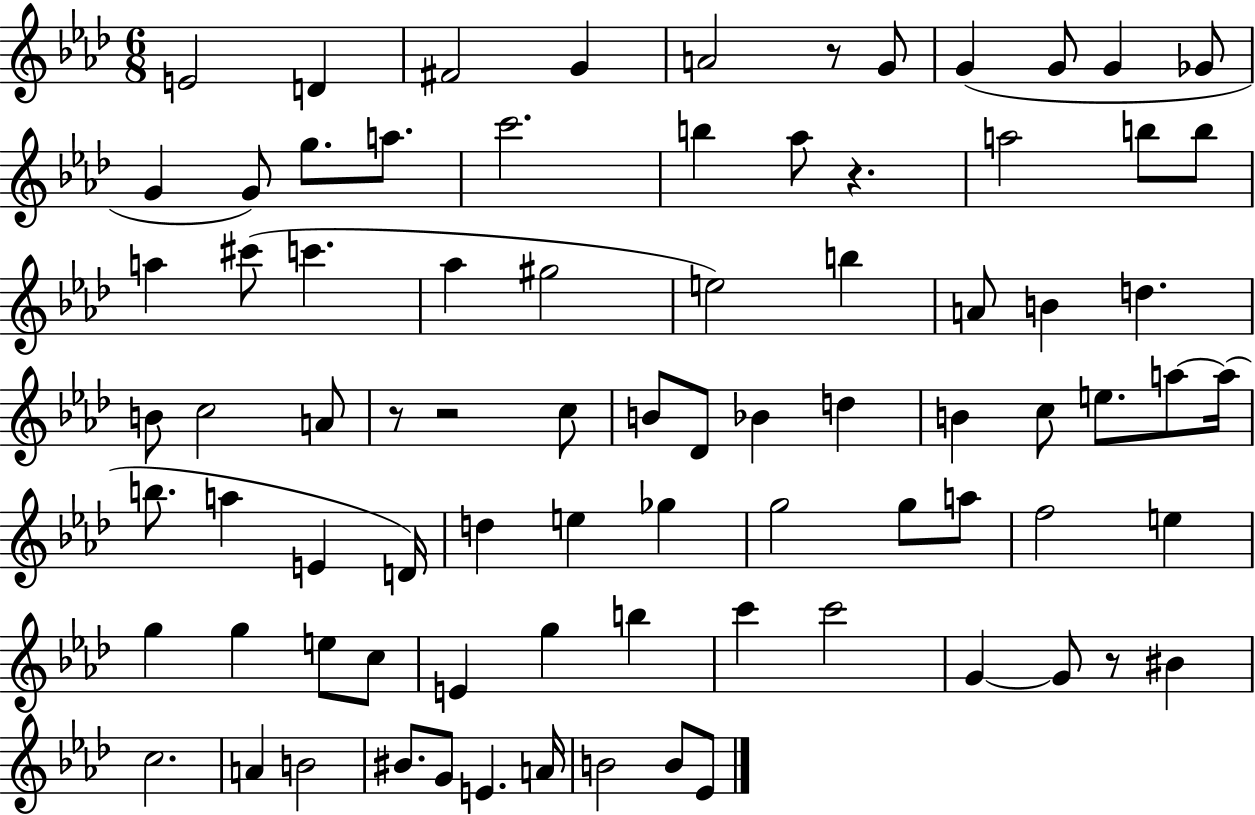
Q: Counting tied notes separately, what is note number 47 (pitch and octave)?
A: D4